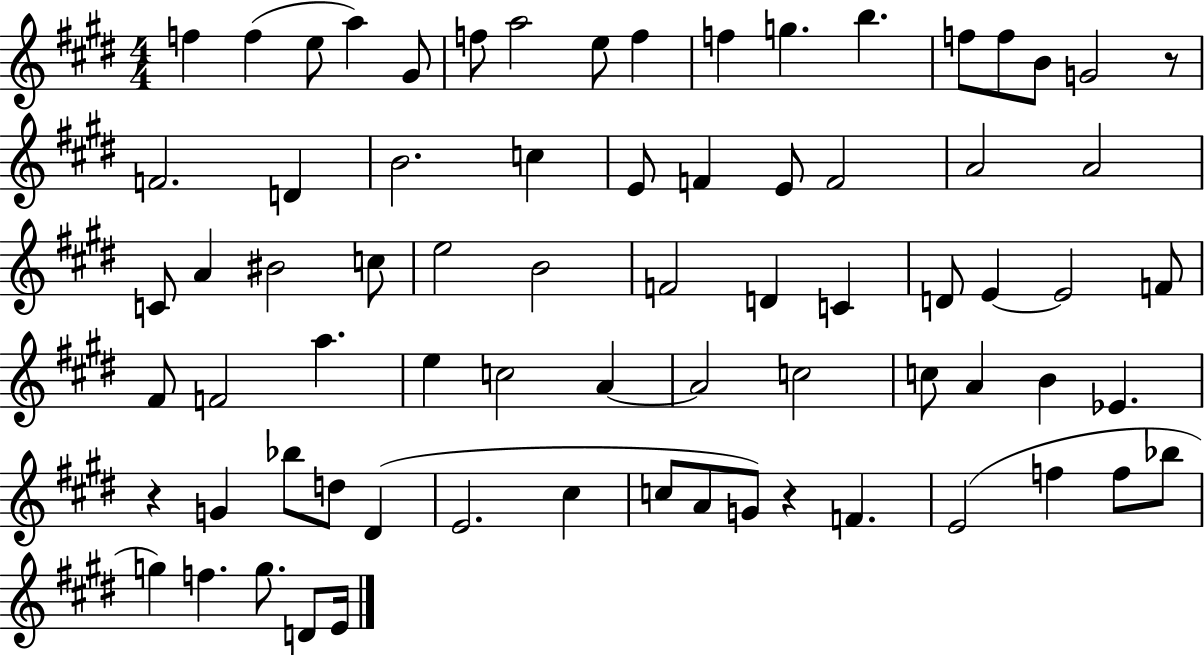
{
  \clef treble
  \numericTimeSignature
  \time 4/4
  \key e \major
  f''4 f''4( e''8 a''4) gis'8 | f''8 a''2 e''8 f''4 | f''4 g''4. b''4. | f''8 f''8 b'8 g'2 r8 | \break f'2. d'4 | b'2. c''4 | e'8 f'4 e'8 f'2 | a'2 a'2 | \break c'8 a'4 bis'2 c''8 | e''2 b'2 | f'2 d'4 c'4 | d'8 e'4~ e'2 f'8 | \break fis'8 f'2 a''4. | e''4 c''2 a'4~ | a'2 c''2 | c''8 a'4 b'4 ees'4. | \break r4 g'4 bes''8 d''8 dis'4( | e'2. cis''4 | c''8 a'8 g'8) r4 f'4. | e'2( f''4 f''8 bes''8 | \break g''4) f''4. g''8. d'8 e'16 | \bar "|."
}